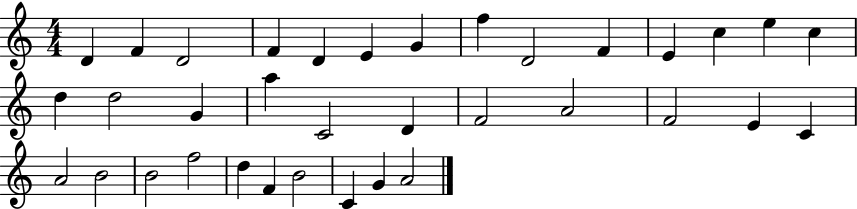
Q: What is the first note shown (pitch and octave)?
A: D4